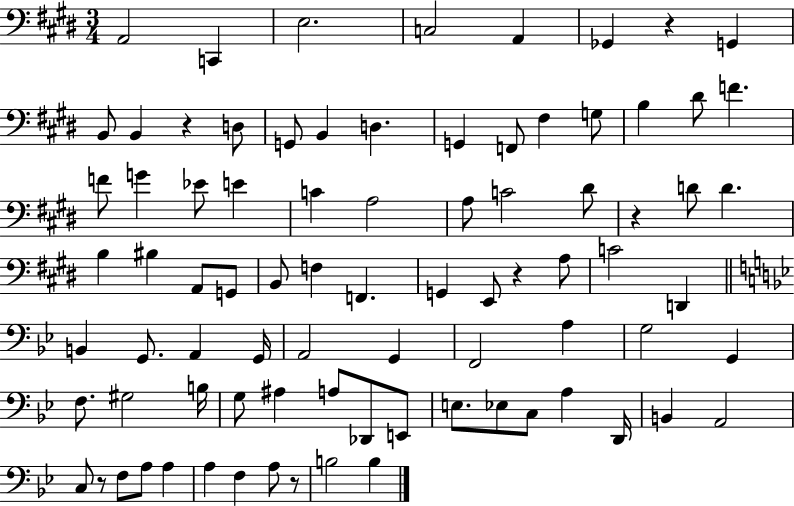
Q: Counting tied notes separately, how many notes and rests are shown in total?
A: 83